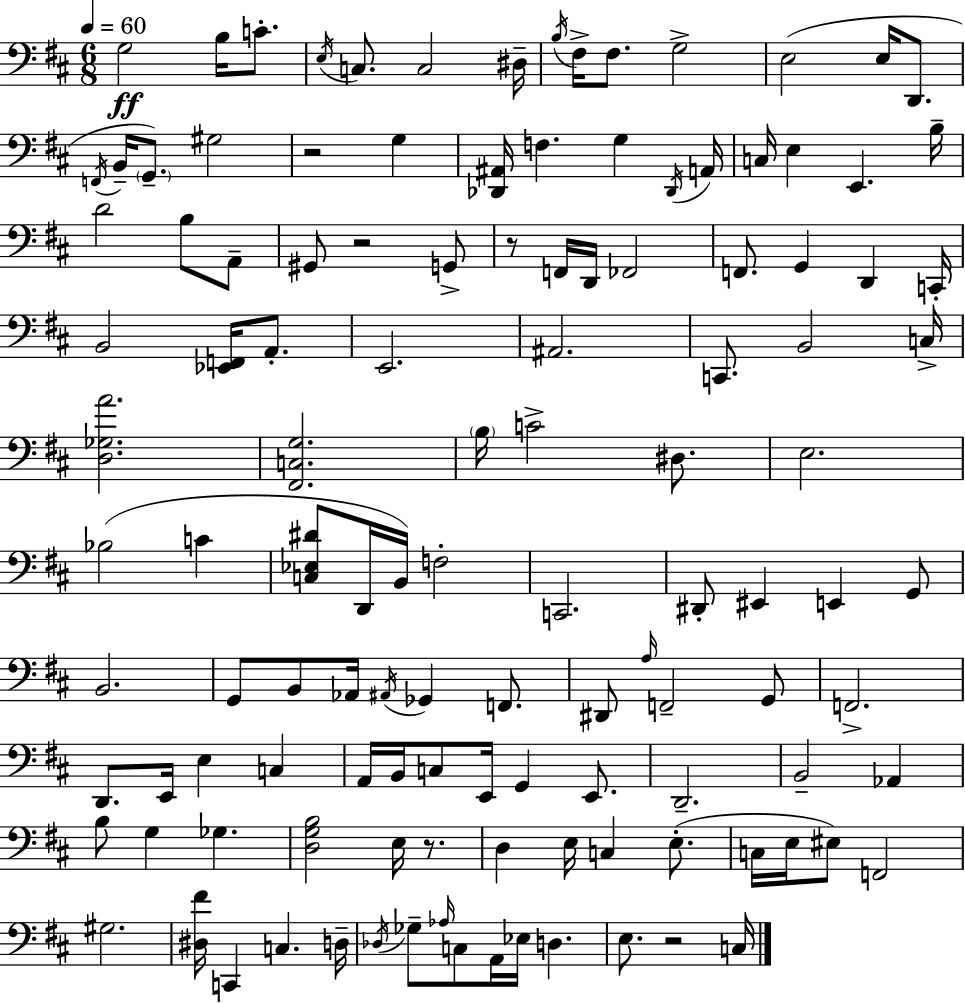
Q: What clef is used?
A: bass